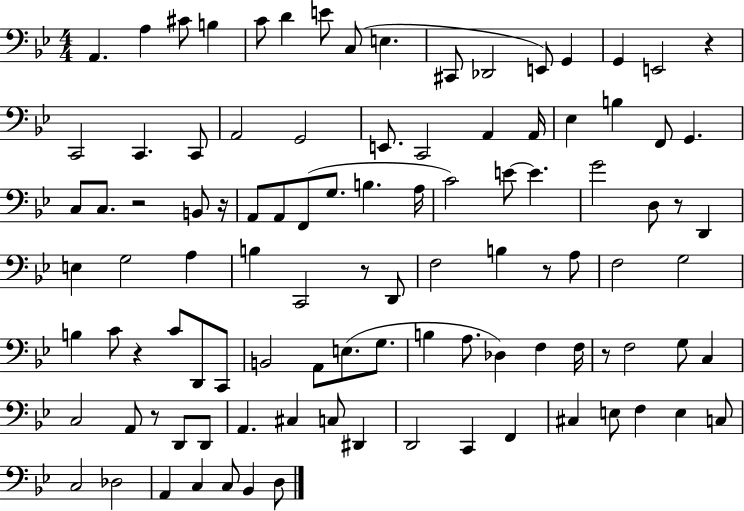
A2/q. A3/q C#4/e B3/q C4/e D4/q E4/e C3/e E3/q. C#2/e Db2/h E2/e G2/q G2/q E2/h R/q C2/h C2/q. C2/e A2/h G2/h E2/e. C2/h A2/q A2/s Eb3/q B3/q F2/e G2/q. C3/e C3/e. R/h B2/e R/s A2/e A2/e F2/e G3/e. B3/q. A3/s C4/h E4/e E4/q. G4/h D3/e R/e D2/q E3/q G3/h A3/q B3/q C2/h R/e D2/e F3/h B3/q R/e A3/e F3/h G3/h B3/q C4/e R/q C4/e D2/e C2/e B2/h A2/e E3/e. G3/e. B3/q A3/e. Db3/q F3/q F3/s R/e F3/h G3/e C3/q C3/h A2/e R/e D2/e D2/e A2/q. C#3/q C3/e D#2/q D2/h C2/q F2/q C#3/q E3/e F3/q E3/q C3/e C3/h Db3/h A2/q C3/q C3/e Bb2/q D3/e